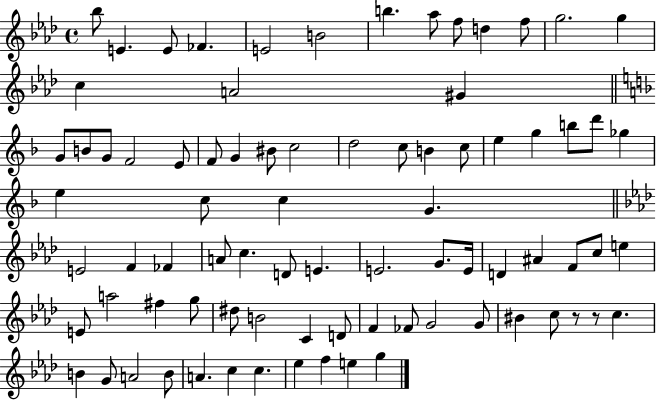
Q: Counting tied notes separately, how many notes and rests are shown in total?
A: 81